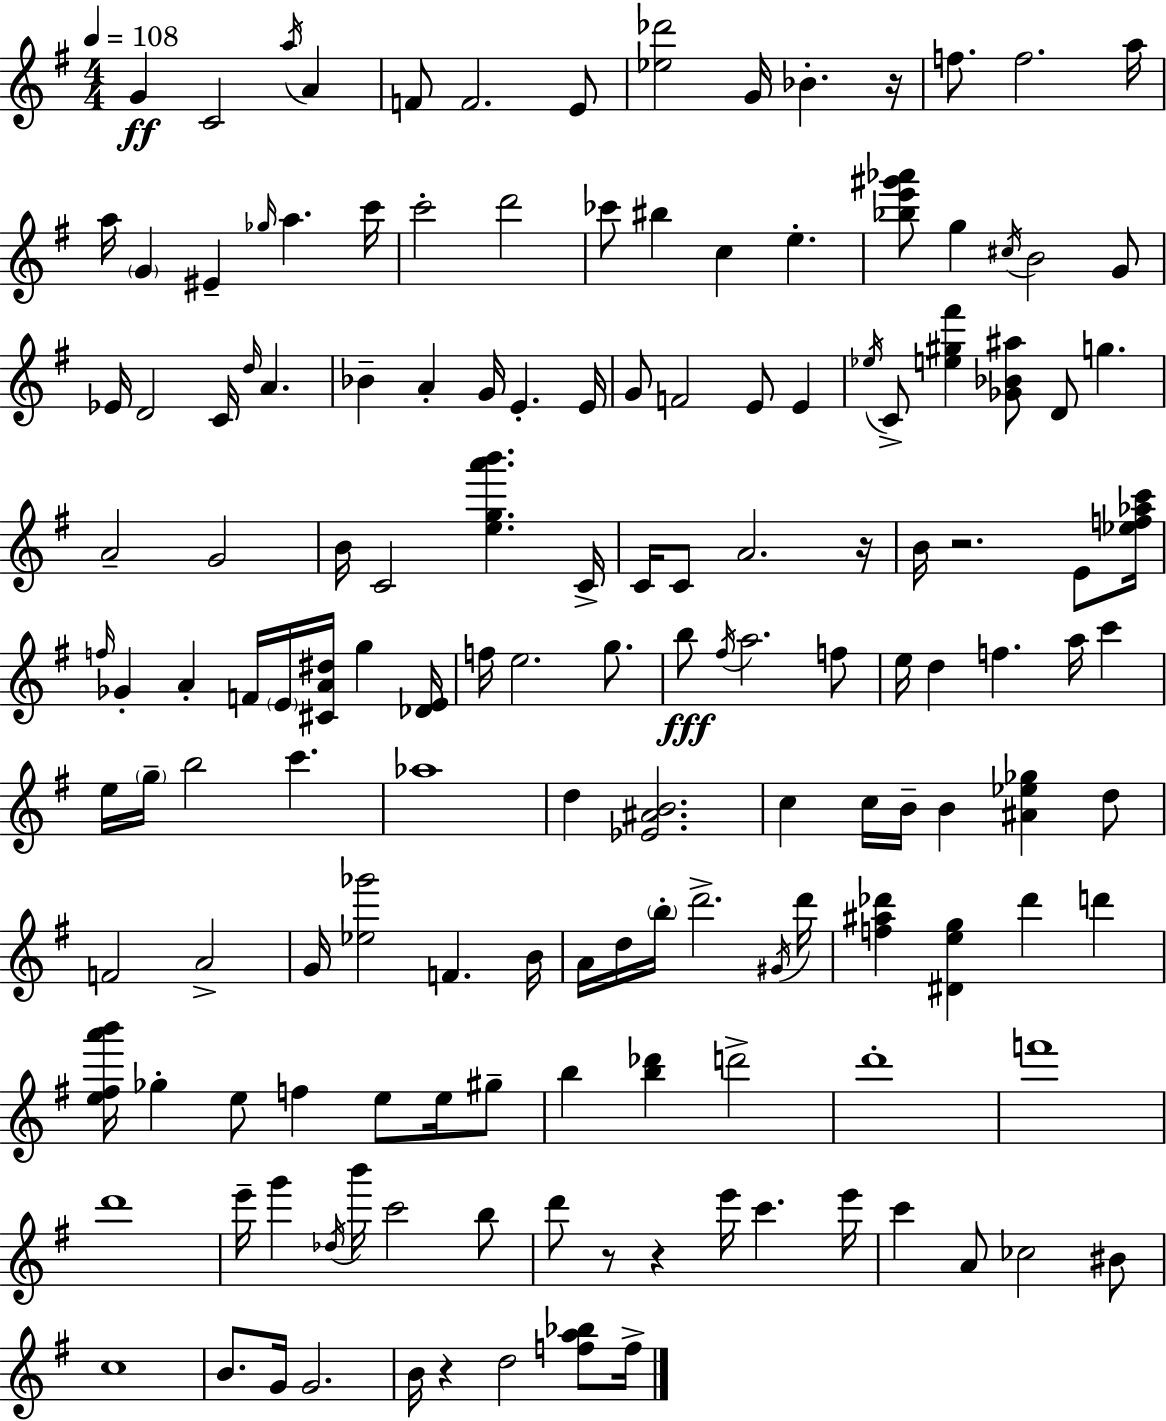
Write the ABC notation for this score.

X:1
T:
M:4/4
L:1/8
Q:1/4=108
K:Em
!ff!G2 C4 {/a/2} A2 | =F =F6 E | [_e_d']4 G/2 ._B3 z/2 | =f3/2 =f6 a/2 |
a/2 G2 !tenuto!^E2 {_g/2} a3 c'/2 | .c'4 d'4 | _c' ^b2 =c2 .e3 | [_be'^g'_a'] =g2 {/^c/2} =B4 =G |
_E/2 D4 C/2 {d/2} A3 | !tenuto!_B2 .A2 G/2 .E3 E/2 | G =F4 E E2 | {/_e/2} !accent!C [=e^gf']2 [_G_B^a] D =g3 |
!tenuto!A4 G4 | B/2 C4 [ega'b']3 !accent!C/2 | C/2 C A6 z/2 | B/2 z6 E [_e=f_ac']/2 |
{=f/2} ._G2 .A2 =F/2 E/2 [^CA^d]/2 =g2 [_DE]/2 | =f/2 e6 g3/2 | !fff!b {/f/2} a6 =f | e/2 d2 =f3 a/2 c'2 |
e/2 !tenuto!g/2 b4 c'3 | _a8 | d2 [_E^AB]6 | c2 c/2 !tenuto!B/2 B2 [^A_e_g]2 d |
=F4 !accent!A4 | G/2 [_e_g']4 =F3 B/2 | A/2 d/2 .b/2 !accent!d'6 {/^G/2} d'/2 | [=f^a_d']2 [^Deg]2 _d'2 =d'2 |
[efa'b']/2 ._g2 e =f2 e e/2 !tenuto!^g | b2 [b_d']2 !accent!=d'4 | .d'8 | =f'8 |
d'8 | !tenuto!e'/2 g'2 {/_d/2} b'/2 c'4 b | d' z z2 e'/2 c'3 e'/2 | c'2 A _c4 ^B |
c8 | B3/2 G/2 G6 | B/2 z2 d4 [=fa_b] !accent!=f/2 |]